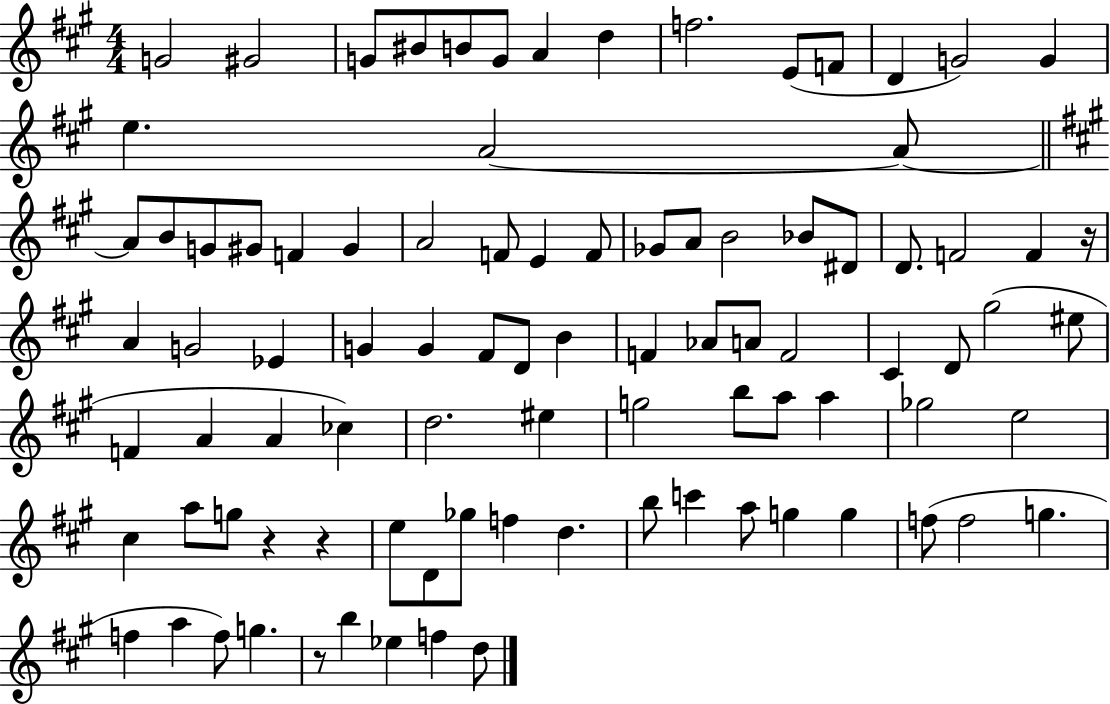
{
  \clef treble
  \numericTimeSignature
  \time 4/4
  \key a \major
  g'2 gis'2 | g'8 bis'8 b'8 g'8 a'4 d''4 | f''2. e'8( f'8 | d'4 g'2) g'4 | \break e''4. a'2~ a'8~ | \bar "||" \break \key a \major a'8 b'8 g'8 gis'8 f'4 gis'4 | a'2 f'8 e'4 f'8 | ges'8 a'8 b'2 bes'8 dis'8 | d'8. f'2 f'4 r16 | \break a'4 g'2 ees'4 | g'4 g'4 fis'8 d'8 b'4 | f'4 aes'8 a'8 f'2 | cis'4 d'8 gis''2( eis''8 | \break f'4 a'4 a'4 ces''4) | d''2. eis''4 | g''2 b''8 a''8 a''4 | ges''2 e''2 | \break cis''4 a''8 g''8 r4 r4 | e''8 d'8 ges''8 f''4 d''4. | b''8 c'''4 a''8 g''4 g''4 | f''8( f''2 g''4. | \break f''4 a''4 f''8) g''4. | r8 b''4 ees''4 f''4 d''8 | \bar "|."
}